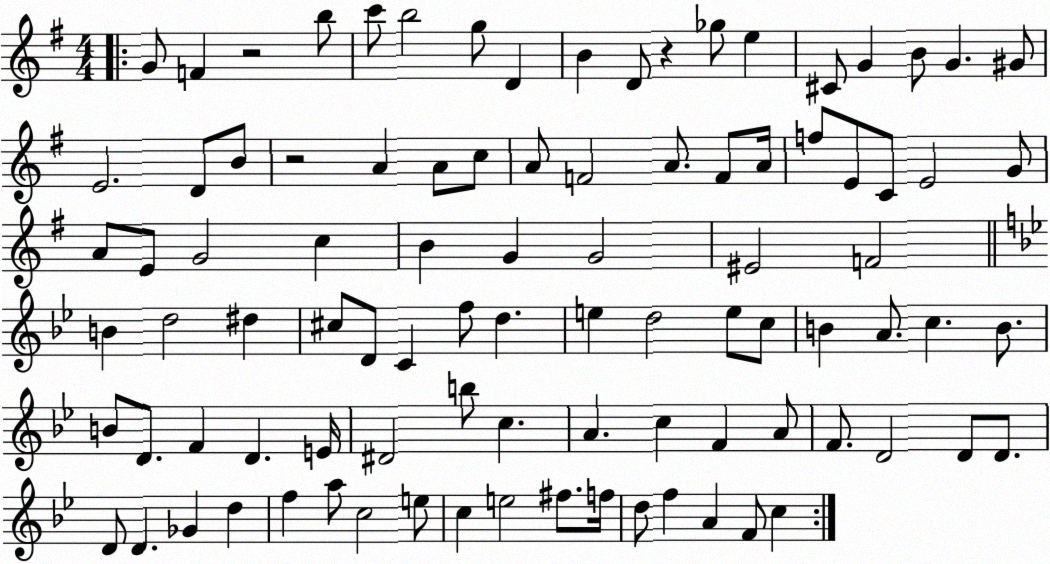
X:1
T:
M:4/4
L:1/8
K:G
|: G =F2 z4 b | c' b4 g D2 | B2 D z2 _g e2 | ^C G2 B G3 ^G |
E6 D B | z4 A2 A c | A =F4 A3/2 =F A/2 | =f E C E4 G |
A E G4 c2 | B2 G2 G4 | ^E4 =F4 ||
K:Gm
=B2 d4 ^d2 | ^c D =C2 f d3 | =e2 d4 =e c | =B2 A3/2 c3 =B3/2 |
=B D3/2 F2 D3 =E/2 | ^D4 =b c3 | A3 c2 F2 A | F3/2 D4 D D3/2 |
D D3 _G2 d2 | f2 a c4 =e | c2 =e4 ^f3/2 =f/2 | d f2 A2 F c2 :|